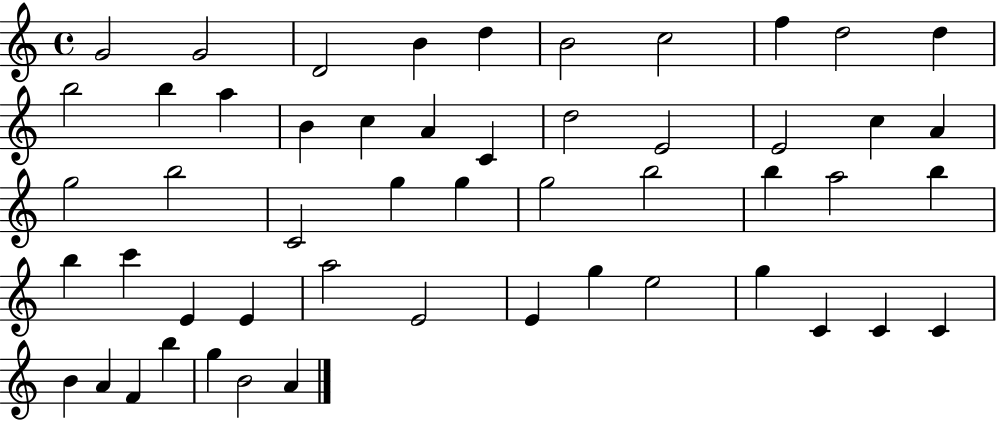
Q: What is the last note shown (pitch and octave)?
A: A4